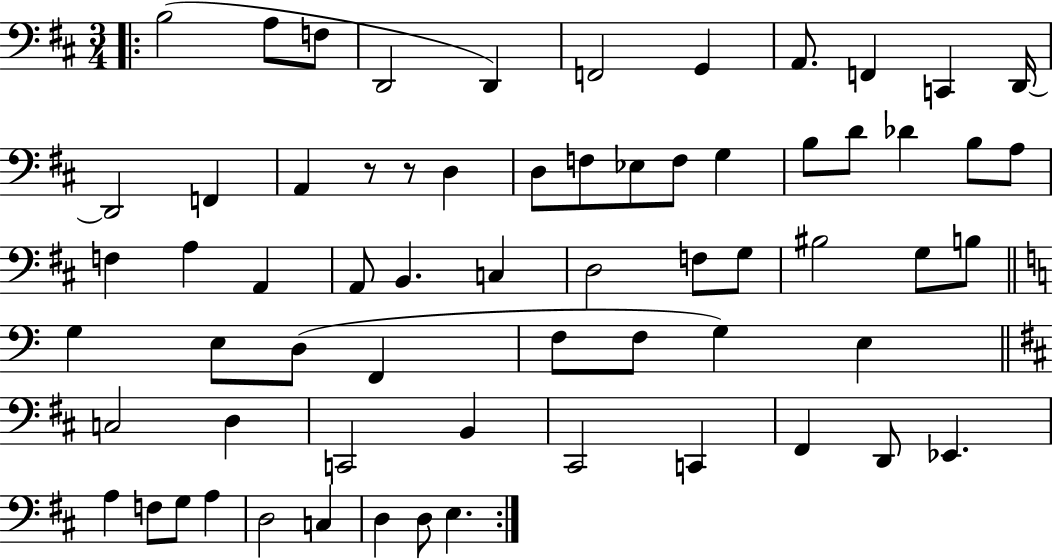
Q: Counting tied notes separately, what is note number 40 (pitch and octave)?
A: D3